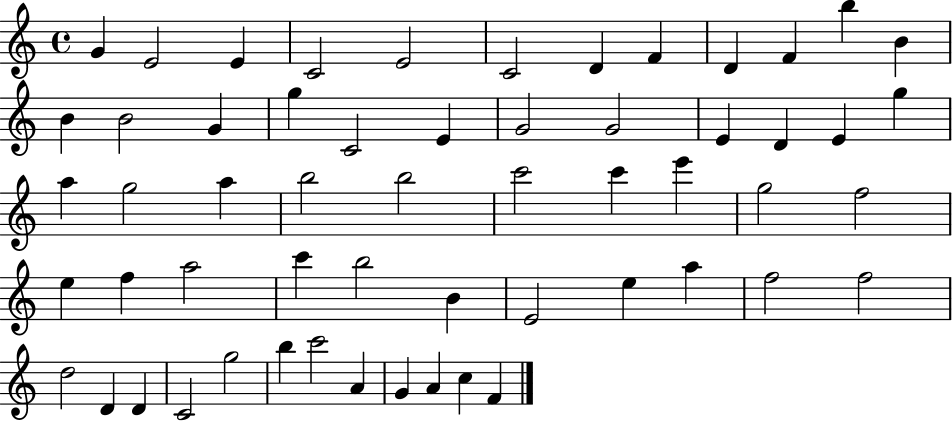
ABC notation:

X:1
T:
M:C
L:1/8
K:C
G2 E4 E2 | C4 E4 | C4 D2 F2 | D2 F2 b2 B2 |
B2 B4 G2 | g2 C4 E2 | G4 G4 | E2 D2 E2 g2 |
a2 g4 a2 | b4 b4 | c'4 c'2 e'2 | g4 f4 |
e2 f2 a4 | c'2 b4 B2 | E4 e2 a2 | f4 f4 |
d4 D2 D2 | C4 g4 | b2 c'4 A2 | G2 A2 c2 F2 |]